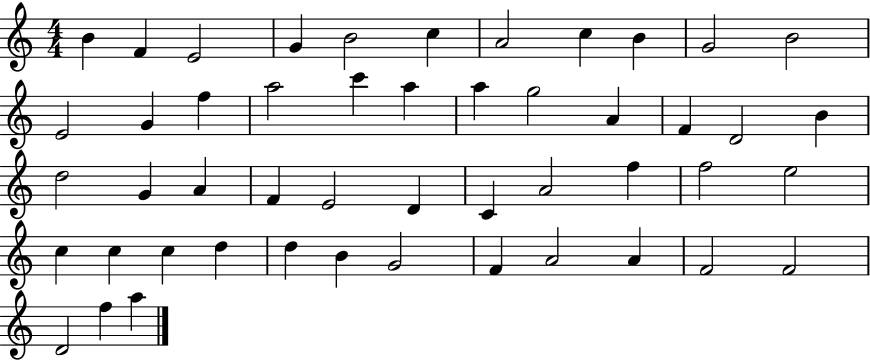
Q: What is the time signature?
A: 4/4